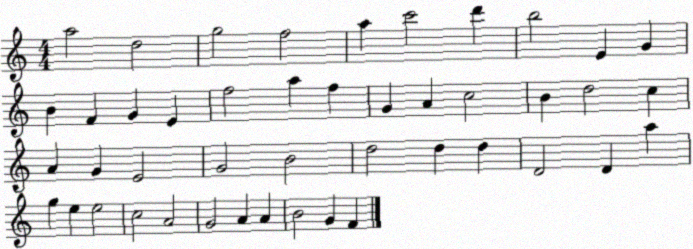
X:1
T:
M:4/4
L:1/8
K:C
a4 d4 | g4 f4 | a2 c'4 d'2 | b4 E2 G2 |
B2 F2 G2 E2 | f4 a2 f2 | G2 A2 c4 | B2 d4 c2 |
A2 G2 E4 | G4 B4 | d4 d2 d2 | D4 D2 a2 |
g2 e2 e4 | c4 A4 | G4 A2 A2 | B4 G2 F2 |]